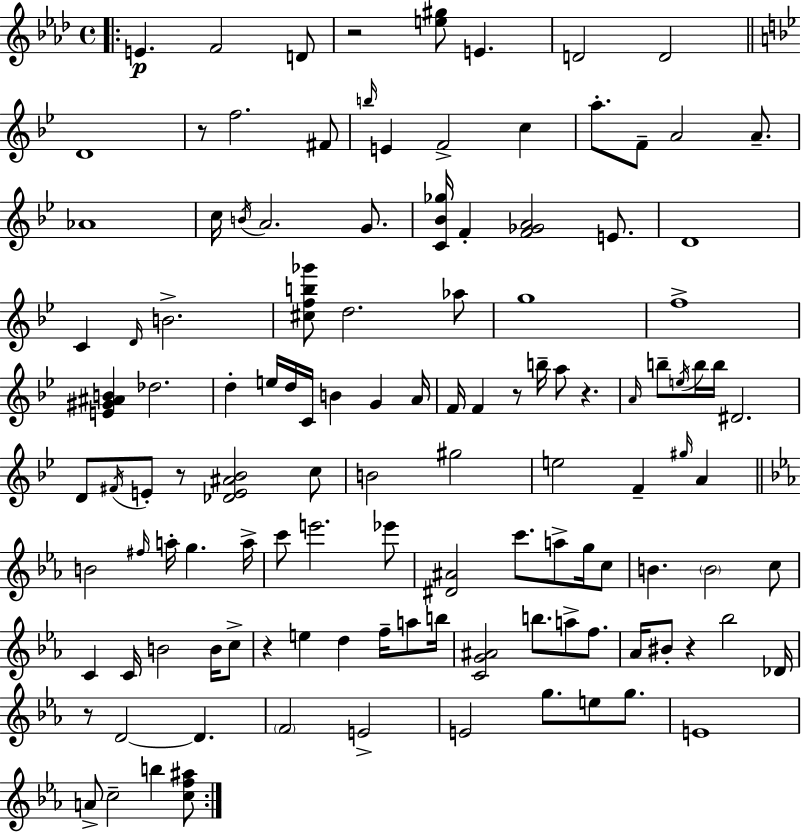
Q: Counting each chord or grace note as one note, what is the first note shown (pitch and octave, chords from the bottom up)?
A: E4